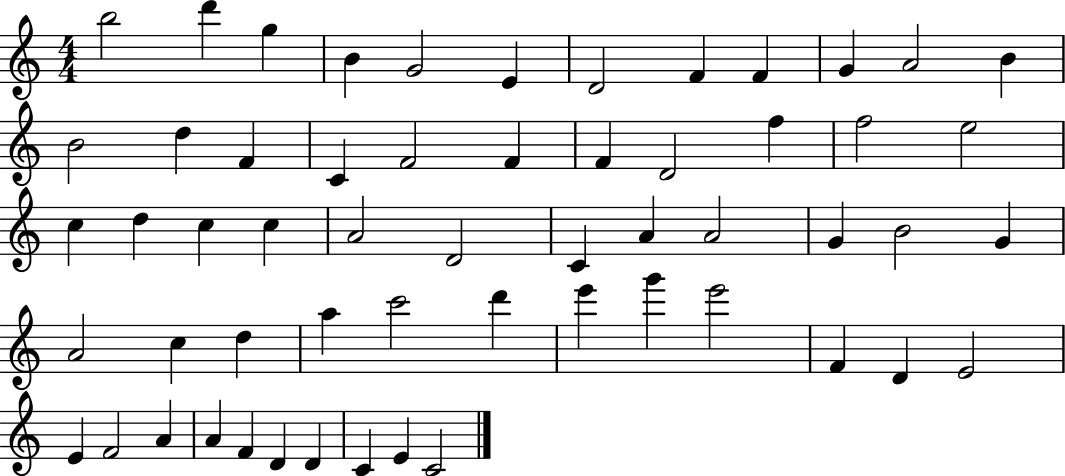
B5/h D6/q G5/q B4/q G4/h E4/q D4/h F4/q F4/q G4/q A4/h B4/q B4/h D5/q F4/q C4/q F4/h F4/q F4/q D4/h F5/q F5/h E5/h C5/q D5/q C5/q C5/q A4/h D4/h C4/q A4/q A4/h G4/q B4/h G4/q A4/h C5/q D5/q A5/q C6/h D6/q E6/q G6/q E6/h F4/q D4/q E4/h E4/q F4/h A4/q A4/q F4/q D4/q D4/q C4/q E4/q C4/h